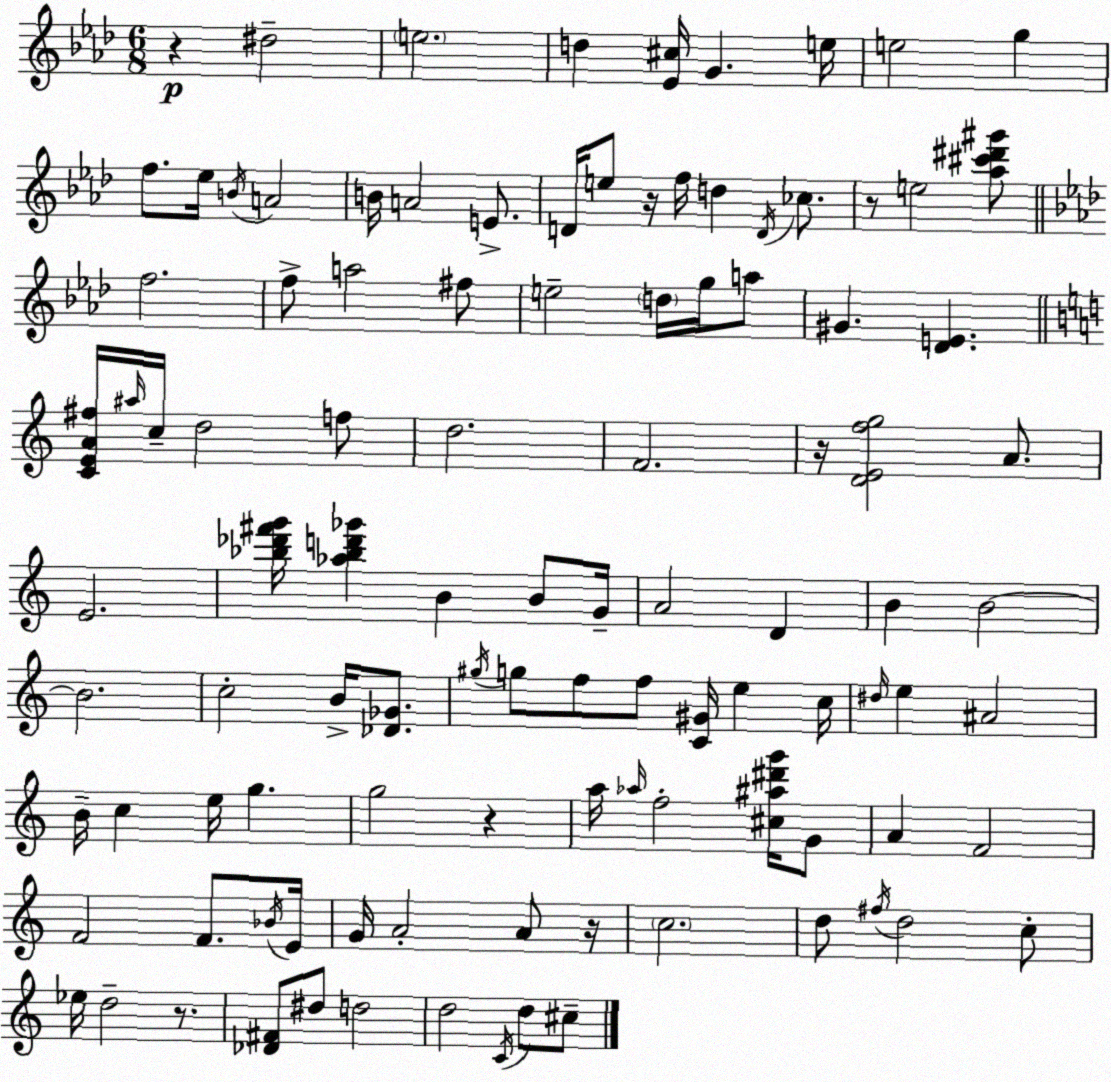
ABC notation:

X:1
T:
M:6/8
L:1/8
K:Fm
!p!z2 !tenuto!^d4 | =e6 | =d2 [E^c]/2 G3 =e/2 | =e4 g2 |
f3/2 e/2 {/=B/2} =A4 | =B/2 =A4 !accent!=E3/2 | =D/2 =e z/2 f/2 =d2 {/=D/2} _c3/2 | z =e4 [a^c'^d'^g'] ||
K:Fm
f6 | !accent!f =a4 ^f | !tenuto!=e4 =d/2 g/2 =a | ^G3 [D=E]3 ||
K:C
[CEA^f]/2 {^a/2} !tenuto!c/2 d4 =f | d6 | F6 | z/2 [DEfg]4 A3/2 |
E6 | [_b_d'^f'g']/2 [_a_b=d'_g']2 =B2 =B !tenuto!=G/2 | A4 D2 | B2 B4- |
B6 | .c4 !accent!B/2 [_D_G]3/2 | {/^g/2} =g f f [C^G]/2 e2 c/2 | {^d/2} e2 ^A4 |
!tenuto!B/2 c2 e/2 g3 | g4 z2 | a/2 {_a/2} .f4 [^c^a^d'g']/2 G | A2 F4 |
F4 F3/2 {/_B/2} E/2 | G/2 .A4 A z/2 | c6 | d {/^f/2} d4 .c |
_e/2 !tenuto!d4 z3/2 | [_D^F] ^d =d4 | d4 {/C/2} d !tenuto!^c |]